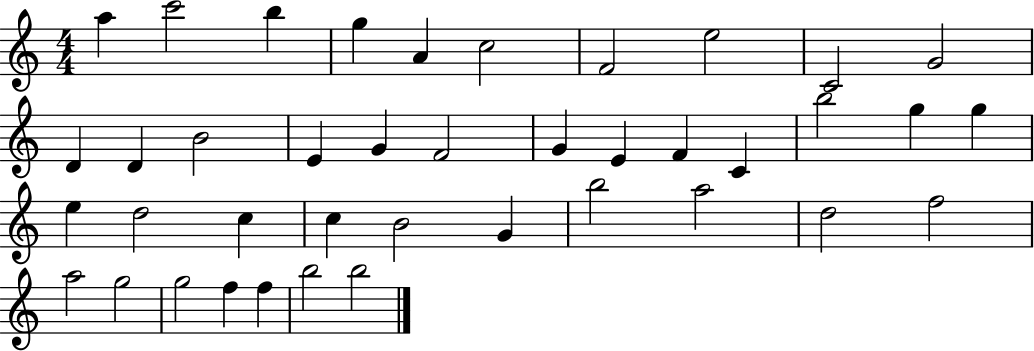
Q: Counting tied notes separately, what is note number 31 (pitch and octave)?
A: A5